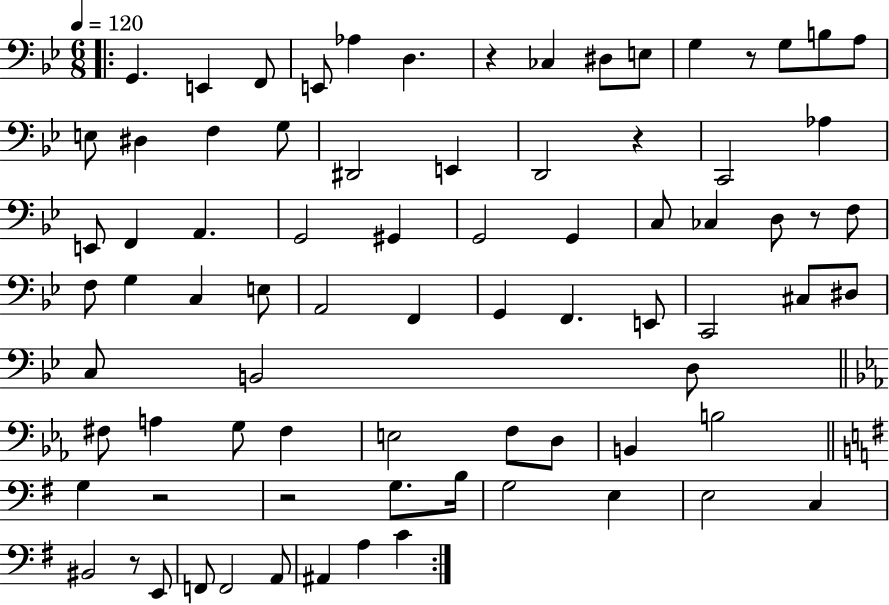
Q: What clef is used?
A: bass